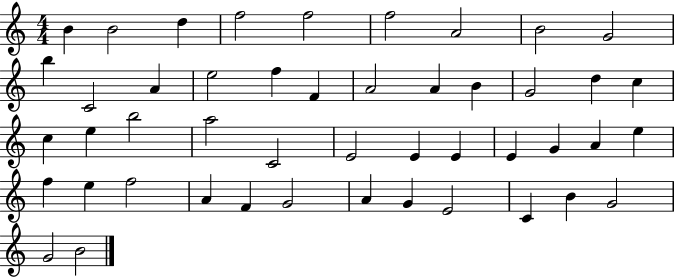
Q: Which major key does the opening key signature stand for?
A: C major